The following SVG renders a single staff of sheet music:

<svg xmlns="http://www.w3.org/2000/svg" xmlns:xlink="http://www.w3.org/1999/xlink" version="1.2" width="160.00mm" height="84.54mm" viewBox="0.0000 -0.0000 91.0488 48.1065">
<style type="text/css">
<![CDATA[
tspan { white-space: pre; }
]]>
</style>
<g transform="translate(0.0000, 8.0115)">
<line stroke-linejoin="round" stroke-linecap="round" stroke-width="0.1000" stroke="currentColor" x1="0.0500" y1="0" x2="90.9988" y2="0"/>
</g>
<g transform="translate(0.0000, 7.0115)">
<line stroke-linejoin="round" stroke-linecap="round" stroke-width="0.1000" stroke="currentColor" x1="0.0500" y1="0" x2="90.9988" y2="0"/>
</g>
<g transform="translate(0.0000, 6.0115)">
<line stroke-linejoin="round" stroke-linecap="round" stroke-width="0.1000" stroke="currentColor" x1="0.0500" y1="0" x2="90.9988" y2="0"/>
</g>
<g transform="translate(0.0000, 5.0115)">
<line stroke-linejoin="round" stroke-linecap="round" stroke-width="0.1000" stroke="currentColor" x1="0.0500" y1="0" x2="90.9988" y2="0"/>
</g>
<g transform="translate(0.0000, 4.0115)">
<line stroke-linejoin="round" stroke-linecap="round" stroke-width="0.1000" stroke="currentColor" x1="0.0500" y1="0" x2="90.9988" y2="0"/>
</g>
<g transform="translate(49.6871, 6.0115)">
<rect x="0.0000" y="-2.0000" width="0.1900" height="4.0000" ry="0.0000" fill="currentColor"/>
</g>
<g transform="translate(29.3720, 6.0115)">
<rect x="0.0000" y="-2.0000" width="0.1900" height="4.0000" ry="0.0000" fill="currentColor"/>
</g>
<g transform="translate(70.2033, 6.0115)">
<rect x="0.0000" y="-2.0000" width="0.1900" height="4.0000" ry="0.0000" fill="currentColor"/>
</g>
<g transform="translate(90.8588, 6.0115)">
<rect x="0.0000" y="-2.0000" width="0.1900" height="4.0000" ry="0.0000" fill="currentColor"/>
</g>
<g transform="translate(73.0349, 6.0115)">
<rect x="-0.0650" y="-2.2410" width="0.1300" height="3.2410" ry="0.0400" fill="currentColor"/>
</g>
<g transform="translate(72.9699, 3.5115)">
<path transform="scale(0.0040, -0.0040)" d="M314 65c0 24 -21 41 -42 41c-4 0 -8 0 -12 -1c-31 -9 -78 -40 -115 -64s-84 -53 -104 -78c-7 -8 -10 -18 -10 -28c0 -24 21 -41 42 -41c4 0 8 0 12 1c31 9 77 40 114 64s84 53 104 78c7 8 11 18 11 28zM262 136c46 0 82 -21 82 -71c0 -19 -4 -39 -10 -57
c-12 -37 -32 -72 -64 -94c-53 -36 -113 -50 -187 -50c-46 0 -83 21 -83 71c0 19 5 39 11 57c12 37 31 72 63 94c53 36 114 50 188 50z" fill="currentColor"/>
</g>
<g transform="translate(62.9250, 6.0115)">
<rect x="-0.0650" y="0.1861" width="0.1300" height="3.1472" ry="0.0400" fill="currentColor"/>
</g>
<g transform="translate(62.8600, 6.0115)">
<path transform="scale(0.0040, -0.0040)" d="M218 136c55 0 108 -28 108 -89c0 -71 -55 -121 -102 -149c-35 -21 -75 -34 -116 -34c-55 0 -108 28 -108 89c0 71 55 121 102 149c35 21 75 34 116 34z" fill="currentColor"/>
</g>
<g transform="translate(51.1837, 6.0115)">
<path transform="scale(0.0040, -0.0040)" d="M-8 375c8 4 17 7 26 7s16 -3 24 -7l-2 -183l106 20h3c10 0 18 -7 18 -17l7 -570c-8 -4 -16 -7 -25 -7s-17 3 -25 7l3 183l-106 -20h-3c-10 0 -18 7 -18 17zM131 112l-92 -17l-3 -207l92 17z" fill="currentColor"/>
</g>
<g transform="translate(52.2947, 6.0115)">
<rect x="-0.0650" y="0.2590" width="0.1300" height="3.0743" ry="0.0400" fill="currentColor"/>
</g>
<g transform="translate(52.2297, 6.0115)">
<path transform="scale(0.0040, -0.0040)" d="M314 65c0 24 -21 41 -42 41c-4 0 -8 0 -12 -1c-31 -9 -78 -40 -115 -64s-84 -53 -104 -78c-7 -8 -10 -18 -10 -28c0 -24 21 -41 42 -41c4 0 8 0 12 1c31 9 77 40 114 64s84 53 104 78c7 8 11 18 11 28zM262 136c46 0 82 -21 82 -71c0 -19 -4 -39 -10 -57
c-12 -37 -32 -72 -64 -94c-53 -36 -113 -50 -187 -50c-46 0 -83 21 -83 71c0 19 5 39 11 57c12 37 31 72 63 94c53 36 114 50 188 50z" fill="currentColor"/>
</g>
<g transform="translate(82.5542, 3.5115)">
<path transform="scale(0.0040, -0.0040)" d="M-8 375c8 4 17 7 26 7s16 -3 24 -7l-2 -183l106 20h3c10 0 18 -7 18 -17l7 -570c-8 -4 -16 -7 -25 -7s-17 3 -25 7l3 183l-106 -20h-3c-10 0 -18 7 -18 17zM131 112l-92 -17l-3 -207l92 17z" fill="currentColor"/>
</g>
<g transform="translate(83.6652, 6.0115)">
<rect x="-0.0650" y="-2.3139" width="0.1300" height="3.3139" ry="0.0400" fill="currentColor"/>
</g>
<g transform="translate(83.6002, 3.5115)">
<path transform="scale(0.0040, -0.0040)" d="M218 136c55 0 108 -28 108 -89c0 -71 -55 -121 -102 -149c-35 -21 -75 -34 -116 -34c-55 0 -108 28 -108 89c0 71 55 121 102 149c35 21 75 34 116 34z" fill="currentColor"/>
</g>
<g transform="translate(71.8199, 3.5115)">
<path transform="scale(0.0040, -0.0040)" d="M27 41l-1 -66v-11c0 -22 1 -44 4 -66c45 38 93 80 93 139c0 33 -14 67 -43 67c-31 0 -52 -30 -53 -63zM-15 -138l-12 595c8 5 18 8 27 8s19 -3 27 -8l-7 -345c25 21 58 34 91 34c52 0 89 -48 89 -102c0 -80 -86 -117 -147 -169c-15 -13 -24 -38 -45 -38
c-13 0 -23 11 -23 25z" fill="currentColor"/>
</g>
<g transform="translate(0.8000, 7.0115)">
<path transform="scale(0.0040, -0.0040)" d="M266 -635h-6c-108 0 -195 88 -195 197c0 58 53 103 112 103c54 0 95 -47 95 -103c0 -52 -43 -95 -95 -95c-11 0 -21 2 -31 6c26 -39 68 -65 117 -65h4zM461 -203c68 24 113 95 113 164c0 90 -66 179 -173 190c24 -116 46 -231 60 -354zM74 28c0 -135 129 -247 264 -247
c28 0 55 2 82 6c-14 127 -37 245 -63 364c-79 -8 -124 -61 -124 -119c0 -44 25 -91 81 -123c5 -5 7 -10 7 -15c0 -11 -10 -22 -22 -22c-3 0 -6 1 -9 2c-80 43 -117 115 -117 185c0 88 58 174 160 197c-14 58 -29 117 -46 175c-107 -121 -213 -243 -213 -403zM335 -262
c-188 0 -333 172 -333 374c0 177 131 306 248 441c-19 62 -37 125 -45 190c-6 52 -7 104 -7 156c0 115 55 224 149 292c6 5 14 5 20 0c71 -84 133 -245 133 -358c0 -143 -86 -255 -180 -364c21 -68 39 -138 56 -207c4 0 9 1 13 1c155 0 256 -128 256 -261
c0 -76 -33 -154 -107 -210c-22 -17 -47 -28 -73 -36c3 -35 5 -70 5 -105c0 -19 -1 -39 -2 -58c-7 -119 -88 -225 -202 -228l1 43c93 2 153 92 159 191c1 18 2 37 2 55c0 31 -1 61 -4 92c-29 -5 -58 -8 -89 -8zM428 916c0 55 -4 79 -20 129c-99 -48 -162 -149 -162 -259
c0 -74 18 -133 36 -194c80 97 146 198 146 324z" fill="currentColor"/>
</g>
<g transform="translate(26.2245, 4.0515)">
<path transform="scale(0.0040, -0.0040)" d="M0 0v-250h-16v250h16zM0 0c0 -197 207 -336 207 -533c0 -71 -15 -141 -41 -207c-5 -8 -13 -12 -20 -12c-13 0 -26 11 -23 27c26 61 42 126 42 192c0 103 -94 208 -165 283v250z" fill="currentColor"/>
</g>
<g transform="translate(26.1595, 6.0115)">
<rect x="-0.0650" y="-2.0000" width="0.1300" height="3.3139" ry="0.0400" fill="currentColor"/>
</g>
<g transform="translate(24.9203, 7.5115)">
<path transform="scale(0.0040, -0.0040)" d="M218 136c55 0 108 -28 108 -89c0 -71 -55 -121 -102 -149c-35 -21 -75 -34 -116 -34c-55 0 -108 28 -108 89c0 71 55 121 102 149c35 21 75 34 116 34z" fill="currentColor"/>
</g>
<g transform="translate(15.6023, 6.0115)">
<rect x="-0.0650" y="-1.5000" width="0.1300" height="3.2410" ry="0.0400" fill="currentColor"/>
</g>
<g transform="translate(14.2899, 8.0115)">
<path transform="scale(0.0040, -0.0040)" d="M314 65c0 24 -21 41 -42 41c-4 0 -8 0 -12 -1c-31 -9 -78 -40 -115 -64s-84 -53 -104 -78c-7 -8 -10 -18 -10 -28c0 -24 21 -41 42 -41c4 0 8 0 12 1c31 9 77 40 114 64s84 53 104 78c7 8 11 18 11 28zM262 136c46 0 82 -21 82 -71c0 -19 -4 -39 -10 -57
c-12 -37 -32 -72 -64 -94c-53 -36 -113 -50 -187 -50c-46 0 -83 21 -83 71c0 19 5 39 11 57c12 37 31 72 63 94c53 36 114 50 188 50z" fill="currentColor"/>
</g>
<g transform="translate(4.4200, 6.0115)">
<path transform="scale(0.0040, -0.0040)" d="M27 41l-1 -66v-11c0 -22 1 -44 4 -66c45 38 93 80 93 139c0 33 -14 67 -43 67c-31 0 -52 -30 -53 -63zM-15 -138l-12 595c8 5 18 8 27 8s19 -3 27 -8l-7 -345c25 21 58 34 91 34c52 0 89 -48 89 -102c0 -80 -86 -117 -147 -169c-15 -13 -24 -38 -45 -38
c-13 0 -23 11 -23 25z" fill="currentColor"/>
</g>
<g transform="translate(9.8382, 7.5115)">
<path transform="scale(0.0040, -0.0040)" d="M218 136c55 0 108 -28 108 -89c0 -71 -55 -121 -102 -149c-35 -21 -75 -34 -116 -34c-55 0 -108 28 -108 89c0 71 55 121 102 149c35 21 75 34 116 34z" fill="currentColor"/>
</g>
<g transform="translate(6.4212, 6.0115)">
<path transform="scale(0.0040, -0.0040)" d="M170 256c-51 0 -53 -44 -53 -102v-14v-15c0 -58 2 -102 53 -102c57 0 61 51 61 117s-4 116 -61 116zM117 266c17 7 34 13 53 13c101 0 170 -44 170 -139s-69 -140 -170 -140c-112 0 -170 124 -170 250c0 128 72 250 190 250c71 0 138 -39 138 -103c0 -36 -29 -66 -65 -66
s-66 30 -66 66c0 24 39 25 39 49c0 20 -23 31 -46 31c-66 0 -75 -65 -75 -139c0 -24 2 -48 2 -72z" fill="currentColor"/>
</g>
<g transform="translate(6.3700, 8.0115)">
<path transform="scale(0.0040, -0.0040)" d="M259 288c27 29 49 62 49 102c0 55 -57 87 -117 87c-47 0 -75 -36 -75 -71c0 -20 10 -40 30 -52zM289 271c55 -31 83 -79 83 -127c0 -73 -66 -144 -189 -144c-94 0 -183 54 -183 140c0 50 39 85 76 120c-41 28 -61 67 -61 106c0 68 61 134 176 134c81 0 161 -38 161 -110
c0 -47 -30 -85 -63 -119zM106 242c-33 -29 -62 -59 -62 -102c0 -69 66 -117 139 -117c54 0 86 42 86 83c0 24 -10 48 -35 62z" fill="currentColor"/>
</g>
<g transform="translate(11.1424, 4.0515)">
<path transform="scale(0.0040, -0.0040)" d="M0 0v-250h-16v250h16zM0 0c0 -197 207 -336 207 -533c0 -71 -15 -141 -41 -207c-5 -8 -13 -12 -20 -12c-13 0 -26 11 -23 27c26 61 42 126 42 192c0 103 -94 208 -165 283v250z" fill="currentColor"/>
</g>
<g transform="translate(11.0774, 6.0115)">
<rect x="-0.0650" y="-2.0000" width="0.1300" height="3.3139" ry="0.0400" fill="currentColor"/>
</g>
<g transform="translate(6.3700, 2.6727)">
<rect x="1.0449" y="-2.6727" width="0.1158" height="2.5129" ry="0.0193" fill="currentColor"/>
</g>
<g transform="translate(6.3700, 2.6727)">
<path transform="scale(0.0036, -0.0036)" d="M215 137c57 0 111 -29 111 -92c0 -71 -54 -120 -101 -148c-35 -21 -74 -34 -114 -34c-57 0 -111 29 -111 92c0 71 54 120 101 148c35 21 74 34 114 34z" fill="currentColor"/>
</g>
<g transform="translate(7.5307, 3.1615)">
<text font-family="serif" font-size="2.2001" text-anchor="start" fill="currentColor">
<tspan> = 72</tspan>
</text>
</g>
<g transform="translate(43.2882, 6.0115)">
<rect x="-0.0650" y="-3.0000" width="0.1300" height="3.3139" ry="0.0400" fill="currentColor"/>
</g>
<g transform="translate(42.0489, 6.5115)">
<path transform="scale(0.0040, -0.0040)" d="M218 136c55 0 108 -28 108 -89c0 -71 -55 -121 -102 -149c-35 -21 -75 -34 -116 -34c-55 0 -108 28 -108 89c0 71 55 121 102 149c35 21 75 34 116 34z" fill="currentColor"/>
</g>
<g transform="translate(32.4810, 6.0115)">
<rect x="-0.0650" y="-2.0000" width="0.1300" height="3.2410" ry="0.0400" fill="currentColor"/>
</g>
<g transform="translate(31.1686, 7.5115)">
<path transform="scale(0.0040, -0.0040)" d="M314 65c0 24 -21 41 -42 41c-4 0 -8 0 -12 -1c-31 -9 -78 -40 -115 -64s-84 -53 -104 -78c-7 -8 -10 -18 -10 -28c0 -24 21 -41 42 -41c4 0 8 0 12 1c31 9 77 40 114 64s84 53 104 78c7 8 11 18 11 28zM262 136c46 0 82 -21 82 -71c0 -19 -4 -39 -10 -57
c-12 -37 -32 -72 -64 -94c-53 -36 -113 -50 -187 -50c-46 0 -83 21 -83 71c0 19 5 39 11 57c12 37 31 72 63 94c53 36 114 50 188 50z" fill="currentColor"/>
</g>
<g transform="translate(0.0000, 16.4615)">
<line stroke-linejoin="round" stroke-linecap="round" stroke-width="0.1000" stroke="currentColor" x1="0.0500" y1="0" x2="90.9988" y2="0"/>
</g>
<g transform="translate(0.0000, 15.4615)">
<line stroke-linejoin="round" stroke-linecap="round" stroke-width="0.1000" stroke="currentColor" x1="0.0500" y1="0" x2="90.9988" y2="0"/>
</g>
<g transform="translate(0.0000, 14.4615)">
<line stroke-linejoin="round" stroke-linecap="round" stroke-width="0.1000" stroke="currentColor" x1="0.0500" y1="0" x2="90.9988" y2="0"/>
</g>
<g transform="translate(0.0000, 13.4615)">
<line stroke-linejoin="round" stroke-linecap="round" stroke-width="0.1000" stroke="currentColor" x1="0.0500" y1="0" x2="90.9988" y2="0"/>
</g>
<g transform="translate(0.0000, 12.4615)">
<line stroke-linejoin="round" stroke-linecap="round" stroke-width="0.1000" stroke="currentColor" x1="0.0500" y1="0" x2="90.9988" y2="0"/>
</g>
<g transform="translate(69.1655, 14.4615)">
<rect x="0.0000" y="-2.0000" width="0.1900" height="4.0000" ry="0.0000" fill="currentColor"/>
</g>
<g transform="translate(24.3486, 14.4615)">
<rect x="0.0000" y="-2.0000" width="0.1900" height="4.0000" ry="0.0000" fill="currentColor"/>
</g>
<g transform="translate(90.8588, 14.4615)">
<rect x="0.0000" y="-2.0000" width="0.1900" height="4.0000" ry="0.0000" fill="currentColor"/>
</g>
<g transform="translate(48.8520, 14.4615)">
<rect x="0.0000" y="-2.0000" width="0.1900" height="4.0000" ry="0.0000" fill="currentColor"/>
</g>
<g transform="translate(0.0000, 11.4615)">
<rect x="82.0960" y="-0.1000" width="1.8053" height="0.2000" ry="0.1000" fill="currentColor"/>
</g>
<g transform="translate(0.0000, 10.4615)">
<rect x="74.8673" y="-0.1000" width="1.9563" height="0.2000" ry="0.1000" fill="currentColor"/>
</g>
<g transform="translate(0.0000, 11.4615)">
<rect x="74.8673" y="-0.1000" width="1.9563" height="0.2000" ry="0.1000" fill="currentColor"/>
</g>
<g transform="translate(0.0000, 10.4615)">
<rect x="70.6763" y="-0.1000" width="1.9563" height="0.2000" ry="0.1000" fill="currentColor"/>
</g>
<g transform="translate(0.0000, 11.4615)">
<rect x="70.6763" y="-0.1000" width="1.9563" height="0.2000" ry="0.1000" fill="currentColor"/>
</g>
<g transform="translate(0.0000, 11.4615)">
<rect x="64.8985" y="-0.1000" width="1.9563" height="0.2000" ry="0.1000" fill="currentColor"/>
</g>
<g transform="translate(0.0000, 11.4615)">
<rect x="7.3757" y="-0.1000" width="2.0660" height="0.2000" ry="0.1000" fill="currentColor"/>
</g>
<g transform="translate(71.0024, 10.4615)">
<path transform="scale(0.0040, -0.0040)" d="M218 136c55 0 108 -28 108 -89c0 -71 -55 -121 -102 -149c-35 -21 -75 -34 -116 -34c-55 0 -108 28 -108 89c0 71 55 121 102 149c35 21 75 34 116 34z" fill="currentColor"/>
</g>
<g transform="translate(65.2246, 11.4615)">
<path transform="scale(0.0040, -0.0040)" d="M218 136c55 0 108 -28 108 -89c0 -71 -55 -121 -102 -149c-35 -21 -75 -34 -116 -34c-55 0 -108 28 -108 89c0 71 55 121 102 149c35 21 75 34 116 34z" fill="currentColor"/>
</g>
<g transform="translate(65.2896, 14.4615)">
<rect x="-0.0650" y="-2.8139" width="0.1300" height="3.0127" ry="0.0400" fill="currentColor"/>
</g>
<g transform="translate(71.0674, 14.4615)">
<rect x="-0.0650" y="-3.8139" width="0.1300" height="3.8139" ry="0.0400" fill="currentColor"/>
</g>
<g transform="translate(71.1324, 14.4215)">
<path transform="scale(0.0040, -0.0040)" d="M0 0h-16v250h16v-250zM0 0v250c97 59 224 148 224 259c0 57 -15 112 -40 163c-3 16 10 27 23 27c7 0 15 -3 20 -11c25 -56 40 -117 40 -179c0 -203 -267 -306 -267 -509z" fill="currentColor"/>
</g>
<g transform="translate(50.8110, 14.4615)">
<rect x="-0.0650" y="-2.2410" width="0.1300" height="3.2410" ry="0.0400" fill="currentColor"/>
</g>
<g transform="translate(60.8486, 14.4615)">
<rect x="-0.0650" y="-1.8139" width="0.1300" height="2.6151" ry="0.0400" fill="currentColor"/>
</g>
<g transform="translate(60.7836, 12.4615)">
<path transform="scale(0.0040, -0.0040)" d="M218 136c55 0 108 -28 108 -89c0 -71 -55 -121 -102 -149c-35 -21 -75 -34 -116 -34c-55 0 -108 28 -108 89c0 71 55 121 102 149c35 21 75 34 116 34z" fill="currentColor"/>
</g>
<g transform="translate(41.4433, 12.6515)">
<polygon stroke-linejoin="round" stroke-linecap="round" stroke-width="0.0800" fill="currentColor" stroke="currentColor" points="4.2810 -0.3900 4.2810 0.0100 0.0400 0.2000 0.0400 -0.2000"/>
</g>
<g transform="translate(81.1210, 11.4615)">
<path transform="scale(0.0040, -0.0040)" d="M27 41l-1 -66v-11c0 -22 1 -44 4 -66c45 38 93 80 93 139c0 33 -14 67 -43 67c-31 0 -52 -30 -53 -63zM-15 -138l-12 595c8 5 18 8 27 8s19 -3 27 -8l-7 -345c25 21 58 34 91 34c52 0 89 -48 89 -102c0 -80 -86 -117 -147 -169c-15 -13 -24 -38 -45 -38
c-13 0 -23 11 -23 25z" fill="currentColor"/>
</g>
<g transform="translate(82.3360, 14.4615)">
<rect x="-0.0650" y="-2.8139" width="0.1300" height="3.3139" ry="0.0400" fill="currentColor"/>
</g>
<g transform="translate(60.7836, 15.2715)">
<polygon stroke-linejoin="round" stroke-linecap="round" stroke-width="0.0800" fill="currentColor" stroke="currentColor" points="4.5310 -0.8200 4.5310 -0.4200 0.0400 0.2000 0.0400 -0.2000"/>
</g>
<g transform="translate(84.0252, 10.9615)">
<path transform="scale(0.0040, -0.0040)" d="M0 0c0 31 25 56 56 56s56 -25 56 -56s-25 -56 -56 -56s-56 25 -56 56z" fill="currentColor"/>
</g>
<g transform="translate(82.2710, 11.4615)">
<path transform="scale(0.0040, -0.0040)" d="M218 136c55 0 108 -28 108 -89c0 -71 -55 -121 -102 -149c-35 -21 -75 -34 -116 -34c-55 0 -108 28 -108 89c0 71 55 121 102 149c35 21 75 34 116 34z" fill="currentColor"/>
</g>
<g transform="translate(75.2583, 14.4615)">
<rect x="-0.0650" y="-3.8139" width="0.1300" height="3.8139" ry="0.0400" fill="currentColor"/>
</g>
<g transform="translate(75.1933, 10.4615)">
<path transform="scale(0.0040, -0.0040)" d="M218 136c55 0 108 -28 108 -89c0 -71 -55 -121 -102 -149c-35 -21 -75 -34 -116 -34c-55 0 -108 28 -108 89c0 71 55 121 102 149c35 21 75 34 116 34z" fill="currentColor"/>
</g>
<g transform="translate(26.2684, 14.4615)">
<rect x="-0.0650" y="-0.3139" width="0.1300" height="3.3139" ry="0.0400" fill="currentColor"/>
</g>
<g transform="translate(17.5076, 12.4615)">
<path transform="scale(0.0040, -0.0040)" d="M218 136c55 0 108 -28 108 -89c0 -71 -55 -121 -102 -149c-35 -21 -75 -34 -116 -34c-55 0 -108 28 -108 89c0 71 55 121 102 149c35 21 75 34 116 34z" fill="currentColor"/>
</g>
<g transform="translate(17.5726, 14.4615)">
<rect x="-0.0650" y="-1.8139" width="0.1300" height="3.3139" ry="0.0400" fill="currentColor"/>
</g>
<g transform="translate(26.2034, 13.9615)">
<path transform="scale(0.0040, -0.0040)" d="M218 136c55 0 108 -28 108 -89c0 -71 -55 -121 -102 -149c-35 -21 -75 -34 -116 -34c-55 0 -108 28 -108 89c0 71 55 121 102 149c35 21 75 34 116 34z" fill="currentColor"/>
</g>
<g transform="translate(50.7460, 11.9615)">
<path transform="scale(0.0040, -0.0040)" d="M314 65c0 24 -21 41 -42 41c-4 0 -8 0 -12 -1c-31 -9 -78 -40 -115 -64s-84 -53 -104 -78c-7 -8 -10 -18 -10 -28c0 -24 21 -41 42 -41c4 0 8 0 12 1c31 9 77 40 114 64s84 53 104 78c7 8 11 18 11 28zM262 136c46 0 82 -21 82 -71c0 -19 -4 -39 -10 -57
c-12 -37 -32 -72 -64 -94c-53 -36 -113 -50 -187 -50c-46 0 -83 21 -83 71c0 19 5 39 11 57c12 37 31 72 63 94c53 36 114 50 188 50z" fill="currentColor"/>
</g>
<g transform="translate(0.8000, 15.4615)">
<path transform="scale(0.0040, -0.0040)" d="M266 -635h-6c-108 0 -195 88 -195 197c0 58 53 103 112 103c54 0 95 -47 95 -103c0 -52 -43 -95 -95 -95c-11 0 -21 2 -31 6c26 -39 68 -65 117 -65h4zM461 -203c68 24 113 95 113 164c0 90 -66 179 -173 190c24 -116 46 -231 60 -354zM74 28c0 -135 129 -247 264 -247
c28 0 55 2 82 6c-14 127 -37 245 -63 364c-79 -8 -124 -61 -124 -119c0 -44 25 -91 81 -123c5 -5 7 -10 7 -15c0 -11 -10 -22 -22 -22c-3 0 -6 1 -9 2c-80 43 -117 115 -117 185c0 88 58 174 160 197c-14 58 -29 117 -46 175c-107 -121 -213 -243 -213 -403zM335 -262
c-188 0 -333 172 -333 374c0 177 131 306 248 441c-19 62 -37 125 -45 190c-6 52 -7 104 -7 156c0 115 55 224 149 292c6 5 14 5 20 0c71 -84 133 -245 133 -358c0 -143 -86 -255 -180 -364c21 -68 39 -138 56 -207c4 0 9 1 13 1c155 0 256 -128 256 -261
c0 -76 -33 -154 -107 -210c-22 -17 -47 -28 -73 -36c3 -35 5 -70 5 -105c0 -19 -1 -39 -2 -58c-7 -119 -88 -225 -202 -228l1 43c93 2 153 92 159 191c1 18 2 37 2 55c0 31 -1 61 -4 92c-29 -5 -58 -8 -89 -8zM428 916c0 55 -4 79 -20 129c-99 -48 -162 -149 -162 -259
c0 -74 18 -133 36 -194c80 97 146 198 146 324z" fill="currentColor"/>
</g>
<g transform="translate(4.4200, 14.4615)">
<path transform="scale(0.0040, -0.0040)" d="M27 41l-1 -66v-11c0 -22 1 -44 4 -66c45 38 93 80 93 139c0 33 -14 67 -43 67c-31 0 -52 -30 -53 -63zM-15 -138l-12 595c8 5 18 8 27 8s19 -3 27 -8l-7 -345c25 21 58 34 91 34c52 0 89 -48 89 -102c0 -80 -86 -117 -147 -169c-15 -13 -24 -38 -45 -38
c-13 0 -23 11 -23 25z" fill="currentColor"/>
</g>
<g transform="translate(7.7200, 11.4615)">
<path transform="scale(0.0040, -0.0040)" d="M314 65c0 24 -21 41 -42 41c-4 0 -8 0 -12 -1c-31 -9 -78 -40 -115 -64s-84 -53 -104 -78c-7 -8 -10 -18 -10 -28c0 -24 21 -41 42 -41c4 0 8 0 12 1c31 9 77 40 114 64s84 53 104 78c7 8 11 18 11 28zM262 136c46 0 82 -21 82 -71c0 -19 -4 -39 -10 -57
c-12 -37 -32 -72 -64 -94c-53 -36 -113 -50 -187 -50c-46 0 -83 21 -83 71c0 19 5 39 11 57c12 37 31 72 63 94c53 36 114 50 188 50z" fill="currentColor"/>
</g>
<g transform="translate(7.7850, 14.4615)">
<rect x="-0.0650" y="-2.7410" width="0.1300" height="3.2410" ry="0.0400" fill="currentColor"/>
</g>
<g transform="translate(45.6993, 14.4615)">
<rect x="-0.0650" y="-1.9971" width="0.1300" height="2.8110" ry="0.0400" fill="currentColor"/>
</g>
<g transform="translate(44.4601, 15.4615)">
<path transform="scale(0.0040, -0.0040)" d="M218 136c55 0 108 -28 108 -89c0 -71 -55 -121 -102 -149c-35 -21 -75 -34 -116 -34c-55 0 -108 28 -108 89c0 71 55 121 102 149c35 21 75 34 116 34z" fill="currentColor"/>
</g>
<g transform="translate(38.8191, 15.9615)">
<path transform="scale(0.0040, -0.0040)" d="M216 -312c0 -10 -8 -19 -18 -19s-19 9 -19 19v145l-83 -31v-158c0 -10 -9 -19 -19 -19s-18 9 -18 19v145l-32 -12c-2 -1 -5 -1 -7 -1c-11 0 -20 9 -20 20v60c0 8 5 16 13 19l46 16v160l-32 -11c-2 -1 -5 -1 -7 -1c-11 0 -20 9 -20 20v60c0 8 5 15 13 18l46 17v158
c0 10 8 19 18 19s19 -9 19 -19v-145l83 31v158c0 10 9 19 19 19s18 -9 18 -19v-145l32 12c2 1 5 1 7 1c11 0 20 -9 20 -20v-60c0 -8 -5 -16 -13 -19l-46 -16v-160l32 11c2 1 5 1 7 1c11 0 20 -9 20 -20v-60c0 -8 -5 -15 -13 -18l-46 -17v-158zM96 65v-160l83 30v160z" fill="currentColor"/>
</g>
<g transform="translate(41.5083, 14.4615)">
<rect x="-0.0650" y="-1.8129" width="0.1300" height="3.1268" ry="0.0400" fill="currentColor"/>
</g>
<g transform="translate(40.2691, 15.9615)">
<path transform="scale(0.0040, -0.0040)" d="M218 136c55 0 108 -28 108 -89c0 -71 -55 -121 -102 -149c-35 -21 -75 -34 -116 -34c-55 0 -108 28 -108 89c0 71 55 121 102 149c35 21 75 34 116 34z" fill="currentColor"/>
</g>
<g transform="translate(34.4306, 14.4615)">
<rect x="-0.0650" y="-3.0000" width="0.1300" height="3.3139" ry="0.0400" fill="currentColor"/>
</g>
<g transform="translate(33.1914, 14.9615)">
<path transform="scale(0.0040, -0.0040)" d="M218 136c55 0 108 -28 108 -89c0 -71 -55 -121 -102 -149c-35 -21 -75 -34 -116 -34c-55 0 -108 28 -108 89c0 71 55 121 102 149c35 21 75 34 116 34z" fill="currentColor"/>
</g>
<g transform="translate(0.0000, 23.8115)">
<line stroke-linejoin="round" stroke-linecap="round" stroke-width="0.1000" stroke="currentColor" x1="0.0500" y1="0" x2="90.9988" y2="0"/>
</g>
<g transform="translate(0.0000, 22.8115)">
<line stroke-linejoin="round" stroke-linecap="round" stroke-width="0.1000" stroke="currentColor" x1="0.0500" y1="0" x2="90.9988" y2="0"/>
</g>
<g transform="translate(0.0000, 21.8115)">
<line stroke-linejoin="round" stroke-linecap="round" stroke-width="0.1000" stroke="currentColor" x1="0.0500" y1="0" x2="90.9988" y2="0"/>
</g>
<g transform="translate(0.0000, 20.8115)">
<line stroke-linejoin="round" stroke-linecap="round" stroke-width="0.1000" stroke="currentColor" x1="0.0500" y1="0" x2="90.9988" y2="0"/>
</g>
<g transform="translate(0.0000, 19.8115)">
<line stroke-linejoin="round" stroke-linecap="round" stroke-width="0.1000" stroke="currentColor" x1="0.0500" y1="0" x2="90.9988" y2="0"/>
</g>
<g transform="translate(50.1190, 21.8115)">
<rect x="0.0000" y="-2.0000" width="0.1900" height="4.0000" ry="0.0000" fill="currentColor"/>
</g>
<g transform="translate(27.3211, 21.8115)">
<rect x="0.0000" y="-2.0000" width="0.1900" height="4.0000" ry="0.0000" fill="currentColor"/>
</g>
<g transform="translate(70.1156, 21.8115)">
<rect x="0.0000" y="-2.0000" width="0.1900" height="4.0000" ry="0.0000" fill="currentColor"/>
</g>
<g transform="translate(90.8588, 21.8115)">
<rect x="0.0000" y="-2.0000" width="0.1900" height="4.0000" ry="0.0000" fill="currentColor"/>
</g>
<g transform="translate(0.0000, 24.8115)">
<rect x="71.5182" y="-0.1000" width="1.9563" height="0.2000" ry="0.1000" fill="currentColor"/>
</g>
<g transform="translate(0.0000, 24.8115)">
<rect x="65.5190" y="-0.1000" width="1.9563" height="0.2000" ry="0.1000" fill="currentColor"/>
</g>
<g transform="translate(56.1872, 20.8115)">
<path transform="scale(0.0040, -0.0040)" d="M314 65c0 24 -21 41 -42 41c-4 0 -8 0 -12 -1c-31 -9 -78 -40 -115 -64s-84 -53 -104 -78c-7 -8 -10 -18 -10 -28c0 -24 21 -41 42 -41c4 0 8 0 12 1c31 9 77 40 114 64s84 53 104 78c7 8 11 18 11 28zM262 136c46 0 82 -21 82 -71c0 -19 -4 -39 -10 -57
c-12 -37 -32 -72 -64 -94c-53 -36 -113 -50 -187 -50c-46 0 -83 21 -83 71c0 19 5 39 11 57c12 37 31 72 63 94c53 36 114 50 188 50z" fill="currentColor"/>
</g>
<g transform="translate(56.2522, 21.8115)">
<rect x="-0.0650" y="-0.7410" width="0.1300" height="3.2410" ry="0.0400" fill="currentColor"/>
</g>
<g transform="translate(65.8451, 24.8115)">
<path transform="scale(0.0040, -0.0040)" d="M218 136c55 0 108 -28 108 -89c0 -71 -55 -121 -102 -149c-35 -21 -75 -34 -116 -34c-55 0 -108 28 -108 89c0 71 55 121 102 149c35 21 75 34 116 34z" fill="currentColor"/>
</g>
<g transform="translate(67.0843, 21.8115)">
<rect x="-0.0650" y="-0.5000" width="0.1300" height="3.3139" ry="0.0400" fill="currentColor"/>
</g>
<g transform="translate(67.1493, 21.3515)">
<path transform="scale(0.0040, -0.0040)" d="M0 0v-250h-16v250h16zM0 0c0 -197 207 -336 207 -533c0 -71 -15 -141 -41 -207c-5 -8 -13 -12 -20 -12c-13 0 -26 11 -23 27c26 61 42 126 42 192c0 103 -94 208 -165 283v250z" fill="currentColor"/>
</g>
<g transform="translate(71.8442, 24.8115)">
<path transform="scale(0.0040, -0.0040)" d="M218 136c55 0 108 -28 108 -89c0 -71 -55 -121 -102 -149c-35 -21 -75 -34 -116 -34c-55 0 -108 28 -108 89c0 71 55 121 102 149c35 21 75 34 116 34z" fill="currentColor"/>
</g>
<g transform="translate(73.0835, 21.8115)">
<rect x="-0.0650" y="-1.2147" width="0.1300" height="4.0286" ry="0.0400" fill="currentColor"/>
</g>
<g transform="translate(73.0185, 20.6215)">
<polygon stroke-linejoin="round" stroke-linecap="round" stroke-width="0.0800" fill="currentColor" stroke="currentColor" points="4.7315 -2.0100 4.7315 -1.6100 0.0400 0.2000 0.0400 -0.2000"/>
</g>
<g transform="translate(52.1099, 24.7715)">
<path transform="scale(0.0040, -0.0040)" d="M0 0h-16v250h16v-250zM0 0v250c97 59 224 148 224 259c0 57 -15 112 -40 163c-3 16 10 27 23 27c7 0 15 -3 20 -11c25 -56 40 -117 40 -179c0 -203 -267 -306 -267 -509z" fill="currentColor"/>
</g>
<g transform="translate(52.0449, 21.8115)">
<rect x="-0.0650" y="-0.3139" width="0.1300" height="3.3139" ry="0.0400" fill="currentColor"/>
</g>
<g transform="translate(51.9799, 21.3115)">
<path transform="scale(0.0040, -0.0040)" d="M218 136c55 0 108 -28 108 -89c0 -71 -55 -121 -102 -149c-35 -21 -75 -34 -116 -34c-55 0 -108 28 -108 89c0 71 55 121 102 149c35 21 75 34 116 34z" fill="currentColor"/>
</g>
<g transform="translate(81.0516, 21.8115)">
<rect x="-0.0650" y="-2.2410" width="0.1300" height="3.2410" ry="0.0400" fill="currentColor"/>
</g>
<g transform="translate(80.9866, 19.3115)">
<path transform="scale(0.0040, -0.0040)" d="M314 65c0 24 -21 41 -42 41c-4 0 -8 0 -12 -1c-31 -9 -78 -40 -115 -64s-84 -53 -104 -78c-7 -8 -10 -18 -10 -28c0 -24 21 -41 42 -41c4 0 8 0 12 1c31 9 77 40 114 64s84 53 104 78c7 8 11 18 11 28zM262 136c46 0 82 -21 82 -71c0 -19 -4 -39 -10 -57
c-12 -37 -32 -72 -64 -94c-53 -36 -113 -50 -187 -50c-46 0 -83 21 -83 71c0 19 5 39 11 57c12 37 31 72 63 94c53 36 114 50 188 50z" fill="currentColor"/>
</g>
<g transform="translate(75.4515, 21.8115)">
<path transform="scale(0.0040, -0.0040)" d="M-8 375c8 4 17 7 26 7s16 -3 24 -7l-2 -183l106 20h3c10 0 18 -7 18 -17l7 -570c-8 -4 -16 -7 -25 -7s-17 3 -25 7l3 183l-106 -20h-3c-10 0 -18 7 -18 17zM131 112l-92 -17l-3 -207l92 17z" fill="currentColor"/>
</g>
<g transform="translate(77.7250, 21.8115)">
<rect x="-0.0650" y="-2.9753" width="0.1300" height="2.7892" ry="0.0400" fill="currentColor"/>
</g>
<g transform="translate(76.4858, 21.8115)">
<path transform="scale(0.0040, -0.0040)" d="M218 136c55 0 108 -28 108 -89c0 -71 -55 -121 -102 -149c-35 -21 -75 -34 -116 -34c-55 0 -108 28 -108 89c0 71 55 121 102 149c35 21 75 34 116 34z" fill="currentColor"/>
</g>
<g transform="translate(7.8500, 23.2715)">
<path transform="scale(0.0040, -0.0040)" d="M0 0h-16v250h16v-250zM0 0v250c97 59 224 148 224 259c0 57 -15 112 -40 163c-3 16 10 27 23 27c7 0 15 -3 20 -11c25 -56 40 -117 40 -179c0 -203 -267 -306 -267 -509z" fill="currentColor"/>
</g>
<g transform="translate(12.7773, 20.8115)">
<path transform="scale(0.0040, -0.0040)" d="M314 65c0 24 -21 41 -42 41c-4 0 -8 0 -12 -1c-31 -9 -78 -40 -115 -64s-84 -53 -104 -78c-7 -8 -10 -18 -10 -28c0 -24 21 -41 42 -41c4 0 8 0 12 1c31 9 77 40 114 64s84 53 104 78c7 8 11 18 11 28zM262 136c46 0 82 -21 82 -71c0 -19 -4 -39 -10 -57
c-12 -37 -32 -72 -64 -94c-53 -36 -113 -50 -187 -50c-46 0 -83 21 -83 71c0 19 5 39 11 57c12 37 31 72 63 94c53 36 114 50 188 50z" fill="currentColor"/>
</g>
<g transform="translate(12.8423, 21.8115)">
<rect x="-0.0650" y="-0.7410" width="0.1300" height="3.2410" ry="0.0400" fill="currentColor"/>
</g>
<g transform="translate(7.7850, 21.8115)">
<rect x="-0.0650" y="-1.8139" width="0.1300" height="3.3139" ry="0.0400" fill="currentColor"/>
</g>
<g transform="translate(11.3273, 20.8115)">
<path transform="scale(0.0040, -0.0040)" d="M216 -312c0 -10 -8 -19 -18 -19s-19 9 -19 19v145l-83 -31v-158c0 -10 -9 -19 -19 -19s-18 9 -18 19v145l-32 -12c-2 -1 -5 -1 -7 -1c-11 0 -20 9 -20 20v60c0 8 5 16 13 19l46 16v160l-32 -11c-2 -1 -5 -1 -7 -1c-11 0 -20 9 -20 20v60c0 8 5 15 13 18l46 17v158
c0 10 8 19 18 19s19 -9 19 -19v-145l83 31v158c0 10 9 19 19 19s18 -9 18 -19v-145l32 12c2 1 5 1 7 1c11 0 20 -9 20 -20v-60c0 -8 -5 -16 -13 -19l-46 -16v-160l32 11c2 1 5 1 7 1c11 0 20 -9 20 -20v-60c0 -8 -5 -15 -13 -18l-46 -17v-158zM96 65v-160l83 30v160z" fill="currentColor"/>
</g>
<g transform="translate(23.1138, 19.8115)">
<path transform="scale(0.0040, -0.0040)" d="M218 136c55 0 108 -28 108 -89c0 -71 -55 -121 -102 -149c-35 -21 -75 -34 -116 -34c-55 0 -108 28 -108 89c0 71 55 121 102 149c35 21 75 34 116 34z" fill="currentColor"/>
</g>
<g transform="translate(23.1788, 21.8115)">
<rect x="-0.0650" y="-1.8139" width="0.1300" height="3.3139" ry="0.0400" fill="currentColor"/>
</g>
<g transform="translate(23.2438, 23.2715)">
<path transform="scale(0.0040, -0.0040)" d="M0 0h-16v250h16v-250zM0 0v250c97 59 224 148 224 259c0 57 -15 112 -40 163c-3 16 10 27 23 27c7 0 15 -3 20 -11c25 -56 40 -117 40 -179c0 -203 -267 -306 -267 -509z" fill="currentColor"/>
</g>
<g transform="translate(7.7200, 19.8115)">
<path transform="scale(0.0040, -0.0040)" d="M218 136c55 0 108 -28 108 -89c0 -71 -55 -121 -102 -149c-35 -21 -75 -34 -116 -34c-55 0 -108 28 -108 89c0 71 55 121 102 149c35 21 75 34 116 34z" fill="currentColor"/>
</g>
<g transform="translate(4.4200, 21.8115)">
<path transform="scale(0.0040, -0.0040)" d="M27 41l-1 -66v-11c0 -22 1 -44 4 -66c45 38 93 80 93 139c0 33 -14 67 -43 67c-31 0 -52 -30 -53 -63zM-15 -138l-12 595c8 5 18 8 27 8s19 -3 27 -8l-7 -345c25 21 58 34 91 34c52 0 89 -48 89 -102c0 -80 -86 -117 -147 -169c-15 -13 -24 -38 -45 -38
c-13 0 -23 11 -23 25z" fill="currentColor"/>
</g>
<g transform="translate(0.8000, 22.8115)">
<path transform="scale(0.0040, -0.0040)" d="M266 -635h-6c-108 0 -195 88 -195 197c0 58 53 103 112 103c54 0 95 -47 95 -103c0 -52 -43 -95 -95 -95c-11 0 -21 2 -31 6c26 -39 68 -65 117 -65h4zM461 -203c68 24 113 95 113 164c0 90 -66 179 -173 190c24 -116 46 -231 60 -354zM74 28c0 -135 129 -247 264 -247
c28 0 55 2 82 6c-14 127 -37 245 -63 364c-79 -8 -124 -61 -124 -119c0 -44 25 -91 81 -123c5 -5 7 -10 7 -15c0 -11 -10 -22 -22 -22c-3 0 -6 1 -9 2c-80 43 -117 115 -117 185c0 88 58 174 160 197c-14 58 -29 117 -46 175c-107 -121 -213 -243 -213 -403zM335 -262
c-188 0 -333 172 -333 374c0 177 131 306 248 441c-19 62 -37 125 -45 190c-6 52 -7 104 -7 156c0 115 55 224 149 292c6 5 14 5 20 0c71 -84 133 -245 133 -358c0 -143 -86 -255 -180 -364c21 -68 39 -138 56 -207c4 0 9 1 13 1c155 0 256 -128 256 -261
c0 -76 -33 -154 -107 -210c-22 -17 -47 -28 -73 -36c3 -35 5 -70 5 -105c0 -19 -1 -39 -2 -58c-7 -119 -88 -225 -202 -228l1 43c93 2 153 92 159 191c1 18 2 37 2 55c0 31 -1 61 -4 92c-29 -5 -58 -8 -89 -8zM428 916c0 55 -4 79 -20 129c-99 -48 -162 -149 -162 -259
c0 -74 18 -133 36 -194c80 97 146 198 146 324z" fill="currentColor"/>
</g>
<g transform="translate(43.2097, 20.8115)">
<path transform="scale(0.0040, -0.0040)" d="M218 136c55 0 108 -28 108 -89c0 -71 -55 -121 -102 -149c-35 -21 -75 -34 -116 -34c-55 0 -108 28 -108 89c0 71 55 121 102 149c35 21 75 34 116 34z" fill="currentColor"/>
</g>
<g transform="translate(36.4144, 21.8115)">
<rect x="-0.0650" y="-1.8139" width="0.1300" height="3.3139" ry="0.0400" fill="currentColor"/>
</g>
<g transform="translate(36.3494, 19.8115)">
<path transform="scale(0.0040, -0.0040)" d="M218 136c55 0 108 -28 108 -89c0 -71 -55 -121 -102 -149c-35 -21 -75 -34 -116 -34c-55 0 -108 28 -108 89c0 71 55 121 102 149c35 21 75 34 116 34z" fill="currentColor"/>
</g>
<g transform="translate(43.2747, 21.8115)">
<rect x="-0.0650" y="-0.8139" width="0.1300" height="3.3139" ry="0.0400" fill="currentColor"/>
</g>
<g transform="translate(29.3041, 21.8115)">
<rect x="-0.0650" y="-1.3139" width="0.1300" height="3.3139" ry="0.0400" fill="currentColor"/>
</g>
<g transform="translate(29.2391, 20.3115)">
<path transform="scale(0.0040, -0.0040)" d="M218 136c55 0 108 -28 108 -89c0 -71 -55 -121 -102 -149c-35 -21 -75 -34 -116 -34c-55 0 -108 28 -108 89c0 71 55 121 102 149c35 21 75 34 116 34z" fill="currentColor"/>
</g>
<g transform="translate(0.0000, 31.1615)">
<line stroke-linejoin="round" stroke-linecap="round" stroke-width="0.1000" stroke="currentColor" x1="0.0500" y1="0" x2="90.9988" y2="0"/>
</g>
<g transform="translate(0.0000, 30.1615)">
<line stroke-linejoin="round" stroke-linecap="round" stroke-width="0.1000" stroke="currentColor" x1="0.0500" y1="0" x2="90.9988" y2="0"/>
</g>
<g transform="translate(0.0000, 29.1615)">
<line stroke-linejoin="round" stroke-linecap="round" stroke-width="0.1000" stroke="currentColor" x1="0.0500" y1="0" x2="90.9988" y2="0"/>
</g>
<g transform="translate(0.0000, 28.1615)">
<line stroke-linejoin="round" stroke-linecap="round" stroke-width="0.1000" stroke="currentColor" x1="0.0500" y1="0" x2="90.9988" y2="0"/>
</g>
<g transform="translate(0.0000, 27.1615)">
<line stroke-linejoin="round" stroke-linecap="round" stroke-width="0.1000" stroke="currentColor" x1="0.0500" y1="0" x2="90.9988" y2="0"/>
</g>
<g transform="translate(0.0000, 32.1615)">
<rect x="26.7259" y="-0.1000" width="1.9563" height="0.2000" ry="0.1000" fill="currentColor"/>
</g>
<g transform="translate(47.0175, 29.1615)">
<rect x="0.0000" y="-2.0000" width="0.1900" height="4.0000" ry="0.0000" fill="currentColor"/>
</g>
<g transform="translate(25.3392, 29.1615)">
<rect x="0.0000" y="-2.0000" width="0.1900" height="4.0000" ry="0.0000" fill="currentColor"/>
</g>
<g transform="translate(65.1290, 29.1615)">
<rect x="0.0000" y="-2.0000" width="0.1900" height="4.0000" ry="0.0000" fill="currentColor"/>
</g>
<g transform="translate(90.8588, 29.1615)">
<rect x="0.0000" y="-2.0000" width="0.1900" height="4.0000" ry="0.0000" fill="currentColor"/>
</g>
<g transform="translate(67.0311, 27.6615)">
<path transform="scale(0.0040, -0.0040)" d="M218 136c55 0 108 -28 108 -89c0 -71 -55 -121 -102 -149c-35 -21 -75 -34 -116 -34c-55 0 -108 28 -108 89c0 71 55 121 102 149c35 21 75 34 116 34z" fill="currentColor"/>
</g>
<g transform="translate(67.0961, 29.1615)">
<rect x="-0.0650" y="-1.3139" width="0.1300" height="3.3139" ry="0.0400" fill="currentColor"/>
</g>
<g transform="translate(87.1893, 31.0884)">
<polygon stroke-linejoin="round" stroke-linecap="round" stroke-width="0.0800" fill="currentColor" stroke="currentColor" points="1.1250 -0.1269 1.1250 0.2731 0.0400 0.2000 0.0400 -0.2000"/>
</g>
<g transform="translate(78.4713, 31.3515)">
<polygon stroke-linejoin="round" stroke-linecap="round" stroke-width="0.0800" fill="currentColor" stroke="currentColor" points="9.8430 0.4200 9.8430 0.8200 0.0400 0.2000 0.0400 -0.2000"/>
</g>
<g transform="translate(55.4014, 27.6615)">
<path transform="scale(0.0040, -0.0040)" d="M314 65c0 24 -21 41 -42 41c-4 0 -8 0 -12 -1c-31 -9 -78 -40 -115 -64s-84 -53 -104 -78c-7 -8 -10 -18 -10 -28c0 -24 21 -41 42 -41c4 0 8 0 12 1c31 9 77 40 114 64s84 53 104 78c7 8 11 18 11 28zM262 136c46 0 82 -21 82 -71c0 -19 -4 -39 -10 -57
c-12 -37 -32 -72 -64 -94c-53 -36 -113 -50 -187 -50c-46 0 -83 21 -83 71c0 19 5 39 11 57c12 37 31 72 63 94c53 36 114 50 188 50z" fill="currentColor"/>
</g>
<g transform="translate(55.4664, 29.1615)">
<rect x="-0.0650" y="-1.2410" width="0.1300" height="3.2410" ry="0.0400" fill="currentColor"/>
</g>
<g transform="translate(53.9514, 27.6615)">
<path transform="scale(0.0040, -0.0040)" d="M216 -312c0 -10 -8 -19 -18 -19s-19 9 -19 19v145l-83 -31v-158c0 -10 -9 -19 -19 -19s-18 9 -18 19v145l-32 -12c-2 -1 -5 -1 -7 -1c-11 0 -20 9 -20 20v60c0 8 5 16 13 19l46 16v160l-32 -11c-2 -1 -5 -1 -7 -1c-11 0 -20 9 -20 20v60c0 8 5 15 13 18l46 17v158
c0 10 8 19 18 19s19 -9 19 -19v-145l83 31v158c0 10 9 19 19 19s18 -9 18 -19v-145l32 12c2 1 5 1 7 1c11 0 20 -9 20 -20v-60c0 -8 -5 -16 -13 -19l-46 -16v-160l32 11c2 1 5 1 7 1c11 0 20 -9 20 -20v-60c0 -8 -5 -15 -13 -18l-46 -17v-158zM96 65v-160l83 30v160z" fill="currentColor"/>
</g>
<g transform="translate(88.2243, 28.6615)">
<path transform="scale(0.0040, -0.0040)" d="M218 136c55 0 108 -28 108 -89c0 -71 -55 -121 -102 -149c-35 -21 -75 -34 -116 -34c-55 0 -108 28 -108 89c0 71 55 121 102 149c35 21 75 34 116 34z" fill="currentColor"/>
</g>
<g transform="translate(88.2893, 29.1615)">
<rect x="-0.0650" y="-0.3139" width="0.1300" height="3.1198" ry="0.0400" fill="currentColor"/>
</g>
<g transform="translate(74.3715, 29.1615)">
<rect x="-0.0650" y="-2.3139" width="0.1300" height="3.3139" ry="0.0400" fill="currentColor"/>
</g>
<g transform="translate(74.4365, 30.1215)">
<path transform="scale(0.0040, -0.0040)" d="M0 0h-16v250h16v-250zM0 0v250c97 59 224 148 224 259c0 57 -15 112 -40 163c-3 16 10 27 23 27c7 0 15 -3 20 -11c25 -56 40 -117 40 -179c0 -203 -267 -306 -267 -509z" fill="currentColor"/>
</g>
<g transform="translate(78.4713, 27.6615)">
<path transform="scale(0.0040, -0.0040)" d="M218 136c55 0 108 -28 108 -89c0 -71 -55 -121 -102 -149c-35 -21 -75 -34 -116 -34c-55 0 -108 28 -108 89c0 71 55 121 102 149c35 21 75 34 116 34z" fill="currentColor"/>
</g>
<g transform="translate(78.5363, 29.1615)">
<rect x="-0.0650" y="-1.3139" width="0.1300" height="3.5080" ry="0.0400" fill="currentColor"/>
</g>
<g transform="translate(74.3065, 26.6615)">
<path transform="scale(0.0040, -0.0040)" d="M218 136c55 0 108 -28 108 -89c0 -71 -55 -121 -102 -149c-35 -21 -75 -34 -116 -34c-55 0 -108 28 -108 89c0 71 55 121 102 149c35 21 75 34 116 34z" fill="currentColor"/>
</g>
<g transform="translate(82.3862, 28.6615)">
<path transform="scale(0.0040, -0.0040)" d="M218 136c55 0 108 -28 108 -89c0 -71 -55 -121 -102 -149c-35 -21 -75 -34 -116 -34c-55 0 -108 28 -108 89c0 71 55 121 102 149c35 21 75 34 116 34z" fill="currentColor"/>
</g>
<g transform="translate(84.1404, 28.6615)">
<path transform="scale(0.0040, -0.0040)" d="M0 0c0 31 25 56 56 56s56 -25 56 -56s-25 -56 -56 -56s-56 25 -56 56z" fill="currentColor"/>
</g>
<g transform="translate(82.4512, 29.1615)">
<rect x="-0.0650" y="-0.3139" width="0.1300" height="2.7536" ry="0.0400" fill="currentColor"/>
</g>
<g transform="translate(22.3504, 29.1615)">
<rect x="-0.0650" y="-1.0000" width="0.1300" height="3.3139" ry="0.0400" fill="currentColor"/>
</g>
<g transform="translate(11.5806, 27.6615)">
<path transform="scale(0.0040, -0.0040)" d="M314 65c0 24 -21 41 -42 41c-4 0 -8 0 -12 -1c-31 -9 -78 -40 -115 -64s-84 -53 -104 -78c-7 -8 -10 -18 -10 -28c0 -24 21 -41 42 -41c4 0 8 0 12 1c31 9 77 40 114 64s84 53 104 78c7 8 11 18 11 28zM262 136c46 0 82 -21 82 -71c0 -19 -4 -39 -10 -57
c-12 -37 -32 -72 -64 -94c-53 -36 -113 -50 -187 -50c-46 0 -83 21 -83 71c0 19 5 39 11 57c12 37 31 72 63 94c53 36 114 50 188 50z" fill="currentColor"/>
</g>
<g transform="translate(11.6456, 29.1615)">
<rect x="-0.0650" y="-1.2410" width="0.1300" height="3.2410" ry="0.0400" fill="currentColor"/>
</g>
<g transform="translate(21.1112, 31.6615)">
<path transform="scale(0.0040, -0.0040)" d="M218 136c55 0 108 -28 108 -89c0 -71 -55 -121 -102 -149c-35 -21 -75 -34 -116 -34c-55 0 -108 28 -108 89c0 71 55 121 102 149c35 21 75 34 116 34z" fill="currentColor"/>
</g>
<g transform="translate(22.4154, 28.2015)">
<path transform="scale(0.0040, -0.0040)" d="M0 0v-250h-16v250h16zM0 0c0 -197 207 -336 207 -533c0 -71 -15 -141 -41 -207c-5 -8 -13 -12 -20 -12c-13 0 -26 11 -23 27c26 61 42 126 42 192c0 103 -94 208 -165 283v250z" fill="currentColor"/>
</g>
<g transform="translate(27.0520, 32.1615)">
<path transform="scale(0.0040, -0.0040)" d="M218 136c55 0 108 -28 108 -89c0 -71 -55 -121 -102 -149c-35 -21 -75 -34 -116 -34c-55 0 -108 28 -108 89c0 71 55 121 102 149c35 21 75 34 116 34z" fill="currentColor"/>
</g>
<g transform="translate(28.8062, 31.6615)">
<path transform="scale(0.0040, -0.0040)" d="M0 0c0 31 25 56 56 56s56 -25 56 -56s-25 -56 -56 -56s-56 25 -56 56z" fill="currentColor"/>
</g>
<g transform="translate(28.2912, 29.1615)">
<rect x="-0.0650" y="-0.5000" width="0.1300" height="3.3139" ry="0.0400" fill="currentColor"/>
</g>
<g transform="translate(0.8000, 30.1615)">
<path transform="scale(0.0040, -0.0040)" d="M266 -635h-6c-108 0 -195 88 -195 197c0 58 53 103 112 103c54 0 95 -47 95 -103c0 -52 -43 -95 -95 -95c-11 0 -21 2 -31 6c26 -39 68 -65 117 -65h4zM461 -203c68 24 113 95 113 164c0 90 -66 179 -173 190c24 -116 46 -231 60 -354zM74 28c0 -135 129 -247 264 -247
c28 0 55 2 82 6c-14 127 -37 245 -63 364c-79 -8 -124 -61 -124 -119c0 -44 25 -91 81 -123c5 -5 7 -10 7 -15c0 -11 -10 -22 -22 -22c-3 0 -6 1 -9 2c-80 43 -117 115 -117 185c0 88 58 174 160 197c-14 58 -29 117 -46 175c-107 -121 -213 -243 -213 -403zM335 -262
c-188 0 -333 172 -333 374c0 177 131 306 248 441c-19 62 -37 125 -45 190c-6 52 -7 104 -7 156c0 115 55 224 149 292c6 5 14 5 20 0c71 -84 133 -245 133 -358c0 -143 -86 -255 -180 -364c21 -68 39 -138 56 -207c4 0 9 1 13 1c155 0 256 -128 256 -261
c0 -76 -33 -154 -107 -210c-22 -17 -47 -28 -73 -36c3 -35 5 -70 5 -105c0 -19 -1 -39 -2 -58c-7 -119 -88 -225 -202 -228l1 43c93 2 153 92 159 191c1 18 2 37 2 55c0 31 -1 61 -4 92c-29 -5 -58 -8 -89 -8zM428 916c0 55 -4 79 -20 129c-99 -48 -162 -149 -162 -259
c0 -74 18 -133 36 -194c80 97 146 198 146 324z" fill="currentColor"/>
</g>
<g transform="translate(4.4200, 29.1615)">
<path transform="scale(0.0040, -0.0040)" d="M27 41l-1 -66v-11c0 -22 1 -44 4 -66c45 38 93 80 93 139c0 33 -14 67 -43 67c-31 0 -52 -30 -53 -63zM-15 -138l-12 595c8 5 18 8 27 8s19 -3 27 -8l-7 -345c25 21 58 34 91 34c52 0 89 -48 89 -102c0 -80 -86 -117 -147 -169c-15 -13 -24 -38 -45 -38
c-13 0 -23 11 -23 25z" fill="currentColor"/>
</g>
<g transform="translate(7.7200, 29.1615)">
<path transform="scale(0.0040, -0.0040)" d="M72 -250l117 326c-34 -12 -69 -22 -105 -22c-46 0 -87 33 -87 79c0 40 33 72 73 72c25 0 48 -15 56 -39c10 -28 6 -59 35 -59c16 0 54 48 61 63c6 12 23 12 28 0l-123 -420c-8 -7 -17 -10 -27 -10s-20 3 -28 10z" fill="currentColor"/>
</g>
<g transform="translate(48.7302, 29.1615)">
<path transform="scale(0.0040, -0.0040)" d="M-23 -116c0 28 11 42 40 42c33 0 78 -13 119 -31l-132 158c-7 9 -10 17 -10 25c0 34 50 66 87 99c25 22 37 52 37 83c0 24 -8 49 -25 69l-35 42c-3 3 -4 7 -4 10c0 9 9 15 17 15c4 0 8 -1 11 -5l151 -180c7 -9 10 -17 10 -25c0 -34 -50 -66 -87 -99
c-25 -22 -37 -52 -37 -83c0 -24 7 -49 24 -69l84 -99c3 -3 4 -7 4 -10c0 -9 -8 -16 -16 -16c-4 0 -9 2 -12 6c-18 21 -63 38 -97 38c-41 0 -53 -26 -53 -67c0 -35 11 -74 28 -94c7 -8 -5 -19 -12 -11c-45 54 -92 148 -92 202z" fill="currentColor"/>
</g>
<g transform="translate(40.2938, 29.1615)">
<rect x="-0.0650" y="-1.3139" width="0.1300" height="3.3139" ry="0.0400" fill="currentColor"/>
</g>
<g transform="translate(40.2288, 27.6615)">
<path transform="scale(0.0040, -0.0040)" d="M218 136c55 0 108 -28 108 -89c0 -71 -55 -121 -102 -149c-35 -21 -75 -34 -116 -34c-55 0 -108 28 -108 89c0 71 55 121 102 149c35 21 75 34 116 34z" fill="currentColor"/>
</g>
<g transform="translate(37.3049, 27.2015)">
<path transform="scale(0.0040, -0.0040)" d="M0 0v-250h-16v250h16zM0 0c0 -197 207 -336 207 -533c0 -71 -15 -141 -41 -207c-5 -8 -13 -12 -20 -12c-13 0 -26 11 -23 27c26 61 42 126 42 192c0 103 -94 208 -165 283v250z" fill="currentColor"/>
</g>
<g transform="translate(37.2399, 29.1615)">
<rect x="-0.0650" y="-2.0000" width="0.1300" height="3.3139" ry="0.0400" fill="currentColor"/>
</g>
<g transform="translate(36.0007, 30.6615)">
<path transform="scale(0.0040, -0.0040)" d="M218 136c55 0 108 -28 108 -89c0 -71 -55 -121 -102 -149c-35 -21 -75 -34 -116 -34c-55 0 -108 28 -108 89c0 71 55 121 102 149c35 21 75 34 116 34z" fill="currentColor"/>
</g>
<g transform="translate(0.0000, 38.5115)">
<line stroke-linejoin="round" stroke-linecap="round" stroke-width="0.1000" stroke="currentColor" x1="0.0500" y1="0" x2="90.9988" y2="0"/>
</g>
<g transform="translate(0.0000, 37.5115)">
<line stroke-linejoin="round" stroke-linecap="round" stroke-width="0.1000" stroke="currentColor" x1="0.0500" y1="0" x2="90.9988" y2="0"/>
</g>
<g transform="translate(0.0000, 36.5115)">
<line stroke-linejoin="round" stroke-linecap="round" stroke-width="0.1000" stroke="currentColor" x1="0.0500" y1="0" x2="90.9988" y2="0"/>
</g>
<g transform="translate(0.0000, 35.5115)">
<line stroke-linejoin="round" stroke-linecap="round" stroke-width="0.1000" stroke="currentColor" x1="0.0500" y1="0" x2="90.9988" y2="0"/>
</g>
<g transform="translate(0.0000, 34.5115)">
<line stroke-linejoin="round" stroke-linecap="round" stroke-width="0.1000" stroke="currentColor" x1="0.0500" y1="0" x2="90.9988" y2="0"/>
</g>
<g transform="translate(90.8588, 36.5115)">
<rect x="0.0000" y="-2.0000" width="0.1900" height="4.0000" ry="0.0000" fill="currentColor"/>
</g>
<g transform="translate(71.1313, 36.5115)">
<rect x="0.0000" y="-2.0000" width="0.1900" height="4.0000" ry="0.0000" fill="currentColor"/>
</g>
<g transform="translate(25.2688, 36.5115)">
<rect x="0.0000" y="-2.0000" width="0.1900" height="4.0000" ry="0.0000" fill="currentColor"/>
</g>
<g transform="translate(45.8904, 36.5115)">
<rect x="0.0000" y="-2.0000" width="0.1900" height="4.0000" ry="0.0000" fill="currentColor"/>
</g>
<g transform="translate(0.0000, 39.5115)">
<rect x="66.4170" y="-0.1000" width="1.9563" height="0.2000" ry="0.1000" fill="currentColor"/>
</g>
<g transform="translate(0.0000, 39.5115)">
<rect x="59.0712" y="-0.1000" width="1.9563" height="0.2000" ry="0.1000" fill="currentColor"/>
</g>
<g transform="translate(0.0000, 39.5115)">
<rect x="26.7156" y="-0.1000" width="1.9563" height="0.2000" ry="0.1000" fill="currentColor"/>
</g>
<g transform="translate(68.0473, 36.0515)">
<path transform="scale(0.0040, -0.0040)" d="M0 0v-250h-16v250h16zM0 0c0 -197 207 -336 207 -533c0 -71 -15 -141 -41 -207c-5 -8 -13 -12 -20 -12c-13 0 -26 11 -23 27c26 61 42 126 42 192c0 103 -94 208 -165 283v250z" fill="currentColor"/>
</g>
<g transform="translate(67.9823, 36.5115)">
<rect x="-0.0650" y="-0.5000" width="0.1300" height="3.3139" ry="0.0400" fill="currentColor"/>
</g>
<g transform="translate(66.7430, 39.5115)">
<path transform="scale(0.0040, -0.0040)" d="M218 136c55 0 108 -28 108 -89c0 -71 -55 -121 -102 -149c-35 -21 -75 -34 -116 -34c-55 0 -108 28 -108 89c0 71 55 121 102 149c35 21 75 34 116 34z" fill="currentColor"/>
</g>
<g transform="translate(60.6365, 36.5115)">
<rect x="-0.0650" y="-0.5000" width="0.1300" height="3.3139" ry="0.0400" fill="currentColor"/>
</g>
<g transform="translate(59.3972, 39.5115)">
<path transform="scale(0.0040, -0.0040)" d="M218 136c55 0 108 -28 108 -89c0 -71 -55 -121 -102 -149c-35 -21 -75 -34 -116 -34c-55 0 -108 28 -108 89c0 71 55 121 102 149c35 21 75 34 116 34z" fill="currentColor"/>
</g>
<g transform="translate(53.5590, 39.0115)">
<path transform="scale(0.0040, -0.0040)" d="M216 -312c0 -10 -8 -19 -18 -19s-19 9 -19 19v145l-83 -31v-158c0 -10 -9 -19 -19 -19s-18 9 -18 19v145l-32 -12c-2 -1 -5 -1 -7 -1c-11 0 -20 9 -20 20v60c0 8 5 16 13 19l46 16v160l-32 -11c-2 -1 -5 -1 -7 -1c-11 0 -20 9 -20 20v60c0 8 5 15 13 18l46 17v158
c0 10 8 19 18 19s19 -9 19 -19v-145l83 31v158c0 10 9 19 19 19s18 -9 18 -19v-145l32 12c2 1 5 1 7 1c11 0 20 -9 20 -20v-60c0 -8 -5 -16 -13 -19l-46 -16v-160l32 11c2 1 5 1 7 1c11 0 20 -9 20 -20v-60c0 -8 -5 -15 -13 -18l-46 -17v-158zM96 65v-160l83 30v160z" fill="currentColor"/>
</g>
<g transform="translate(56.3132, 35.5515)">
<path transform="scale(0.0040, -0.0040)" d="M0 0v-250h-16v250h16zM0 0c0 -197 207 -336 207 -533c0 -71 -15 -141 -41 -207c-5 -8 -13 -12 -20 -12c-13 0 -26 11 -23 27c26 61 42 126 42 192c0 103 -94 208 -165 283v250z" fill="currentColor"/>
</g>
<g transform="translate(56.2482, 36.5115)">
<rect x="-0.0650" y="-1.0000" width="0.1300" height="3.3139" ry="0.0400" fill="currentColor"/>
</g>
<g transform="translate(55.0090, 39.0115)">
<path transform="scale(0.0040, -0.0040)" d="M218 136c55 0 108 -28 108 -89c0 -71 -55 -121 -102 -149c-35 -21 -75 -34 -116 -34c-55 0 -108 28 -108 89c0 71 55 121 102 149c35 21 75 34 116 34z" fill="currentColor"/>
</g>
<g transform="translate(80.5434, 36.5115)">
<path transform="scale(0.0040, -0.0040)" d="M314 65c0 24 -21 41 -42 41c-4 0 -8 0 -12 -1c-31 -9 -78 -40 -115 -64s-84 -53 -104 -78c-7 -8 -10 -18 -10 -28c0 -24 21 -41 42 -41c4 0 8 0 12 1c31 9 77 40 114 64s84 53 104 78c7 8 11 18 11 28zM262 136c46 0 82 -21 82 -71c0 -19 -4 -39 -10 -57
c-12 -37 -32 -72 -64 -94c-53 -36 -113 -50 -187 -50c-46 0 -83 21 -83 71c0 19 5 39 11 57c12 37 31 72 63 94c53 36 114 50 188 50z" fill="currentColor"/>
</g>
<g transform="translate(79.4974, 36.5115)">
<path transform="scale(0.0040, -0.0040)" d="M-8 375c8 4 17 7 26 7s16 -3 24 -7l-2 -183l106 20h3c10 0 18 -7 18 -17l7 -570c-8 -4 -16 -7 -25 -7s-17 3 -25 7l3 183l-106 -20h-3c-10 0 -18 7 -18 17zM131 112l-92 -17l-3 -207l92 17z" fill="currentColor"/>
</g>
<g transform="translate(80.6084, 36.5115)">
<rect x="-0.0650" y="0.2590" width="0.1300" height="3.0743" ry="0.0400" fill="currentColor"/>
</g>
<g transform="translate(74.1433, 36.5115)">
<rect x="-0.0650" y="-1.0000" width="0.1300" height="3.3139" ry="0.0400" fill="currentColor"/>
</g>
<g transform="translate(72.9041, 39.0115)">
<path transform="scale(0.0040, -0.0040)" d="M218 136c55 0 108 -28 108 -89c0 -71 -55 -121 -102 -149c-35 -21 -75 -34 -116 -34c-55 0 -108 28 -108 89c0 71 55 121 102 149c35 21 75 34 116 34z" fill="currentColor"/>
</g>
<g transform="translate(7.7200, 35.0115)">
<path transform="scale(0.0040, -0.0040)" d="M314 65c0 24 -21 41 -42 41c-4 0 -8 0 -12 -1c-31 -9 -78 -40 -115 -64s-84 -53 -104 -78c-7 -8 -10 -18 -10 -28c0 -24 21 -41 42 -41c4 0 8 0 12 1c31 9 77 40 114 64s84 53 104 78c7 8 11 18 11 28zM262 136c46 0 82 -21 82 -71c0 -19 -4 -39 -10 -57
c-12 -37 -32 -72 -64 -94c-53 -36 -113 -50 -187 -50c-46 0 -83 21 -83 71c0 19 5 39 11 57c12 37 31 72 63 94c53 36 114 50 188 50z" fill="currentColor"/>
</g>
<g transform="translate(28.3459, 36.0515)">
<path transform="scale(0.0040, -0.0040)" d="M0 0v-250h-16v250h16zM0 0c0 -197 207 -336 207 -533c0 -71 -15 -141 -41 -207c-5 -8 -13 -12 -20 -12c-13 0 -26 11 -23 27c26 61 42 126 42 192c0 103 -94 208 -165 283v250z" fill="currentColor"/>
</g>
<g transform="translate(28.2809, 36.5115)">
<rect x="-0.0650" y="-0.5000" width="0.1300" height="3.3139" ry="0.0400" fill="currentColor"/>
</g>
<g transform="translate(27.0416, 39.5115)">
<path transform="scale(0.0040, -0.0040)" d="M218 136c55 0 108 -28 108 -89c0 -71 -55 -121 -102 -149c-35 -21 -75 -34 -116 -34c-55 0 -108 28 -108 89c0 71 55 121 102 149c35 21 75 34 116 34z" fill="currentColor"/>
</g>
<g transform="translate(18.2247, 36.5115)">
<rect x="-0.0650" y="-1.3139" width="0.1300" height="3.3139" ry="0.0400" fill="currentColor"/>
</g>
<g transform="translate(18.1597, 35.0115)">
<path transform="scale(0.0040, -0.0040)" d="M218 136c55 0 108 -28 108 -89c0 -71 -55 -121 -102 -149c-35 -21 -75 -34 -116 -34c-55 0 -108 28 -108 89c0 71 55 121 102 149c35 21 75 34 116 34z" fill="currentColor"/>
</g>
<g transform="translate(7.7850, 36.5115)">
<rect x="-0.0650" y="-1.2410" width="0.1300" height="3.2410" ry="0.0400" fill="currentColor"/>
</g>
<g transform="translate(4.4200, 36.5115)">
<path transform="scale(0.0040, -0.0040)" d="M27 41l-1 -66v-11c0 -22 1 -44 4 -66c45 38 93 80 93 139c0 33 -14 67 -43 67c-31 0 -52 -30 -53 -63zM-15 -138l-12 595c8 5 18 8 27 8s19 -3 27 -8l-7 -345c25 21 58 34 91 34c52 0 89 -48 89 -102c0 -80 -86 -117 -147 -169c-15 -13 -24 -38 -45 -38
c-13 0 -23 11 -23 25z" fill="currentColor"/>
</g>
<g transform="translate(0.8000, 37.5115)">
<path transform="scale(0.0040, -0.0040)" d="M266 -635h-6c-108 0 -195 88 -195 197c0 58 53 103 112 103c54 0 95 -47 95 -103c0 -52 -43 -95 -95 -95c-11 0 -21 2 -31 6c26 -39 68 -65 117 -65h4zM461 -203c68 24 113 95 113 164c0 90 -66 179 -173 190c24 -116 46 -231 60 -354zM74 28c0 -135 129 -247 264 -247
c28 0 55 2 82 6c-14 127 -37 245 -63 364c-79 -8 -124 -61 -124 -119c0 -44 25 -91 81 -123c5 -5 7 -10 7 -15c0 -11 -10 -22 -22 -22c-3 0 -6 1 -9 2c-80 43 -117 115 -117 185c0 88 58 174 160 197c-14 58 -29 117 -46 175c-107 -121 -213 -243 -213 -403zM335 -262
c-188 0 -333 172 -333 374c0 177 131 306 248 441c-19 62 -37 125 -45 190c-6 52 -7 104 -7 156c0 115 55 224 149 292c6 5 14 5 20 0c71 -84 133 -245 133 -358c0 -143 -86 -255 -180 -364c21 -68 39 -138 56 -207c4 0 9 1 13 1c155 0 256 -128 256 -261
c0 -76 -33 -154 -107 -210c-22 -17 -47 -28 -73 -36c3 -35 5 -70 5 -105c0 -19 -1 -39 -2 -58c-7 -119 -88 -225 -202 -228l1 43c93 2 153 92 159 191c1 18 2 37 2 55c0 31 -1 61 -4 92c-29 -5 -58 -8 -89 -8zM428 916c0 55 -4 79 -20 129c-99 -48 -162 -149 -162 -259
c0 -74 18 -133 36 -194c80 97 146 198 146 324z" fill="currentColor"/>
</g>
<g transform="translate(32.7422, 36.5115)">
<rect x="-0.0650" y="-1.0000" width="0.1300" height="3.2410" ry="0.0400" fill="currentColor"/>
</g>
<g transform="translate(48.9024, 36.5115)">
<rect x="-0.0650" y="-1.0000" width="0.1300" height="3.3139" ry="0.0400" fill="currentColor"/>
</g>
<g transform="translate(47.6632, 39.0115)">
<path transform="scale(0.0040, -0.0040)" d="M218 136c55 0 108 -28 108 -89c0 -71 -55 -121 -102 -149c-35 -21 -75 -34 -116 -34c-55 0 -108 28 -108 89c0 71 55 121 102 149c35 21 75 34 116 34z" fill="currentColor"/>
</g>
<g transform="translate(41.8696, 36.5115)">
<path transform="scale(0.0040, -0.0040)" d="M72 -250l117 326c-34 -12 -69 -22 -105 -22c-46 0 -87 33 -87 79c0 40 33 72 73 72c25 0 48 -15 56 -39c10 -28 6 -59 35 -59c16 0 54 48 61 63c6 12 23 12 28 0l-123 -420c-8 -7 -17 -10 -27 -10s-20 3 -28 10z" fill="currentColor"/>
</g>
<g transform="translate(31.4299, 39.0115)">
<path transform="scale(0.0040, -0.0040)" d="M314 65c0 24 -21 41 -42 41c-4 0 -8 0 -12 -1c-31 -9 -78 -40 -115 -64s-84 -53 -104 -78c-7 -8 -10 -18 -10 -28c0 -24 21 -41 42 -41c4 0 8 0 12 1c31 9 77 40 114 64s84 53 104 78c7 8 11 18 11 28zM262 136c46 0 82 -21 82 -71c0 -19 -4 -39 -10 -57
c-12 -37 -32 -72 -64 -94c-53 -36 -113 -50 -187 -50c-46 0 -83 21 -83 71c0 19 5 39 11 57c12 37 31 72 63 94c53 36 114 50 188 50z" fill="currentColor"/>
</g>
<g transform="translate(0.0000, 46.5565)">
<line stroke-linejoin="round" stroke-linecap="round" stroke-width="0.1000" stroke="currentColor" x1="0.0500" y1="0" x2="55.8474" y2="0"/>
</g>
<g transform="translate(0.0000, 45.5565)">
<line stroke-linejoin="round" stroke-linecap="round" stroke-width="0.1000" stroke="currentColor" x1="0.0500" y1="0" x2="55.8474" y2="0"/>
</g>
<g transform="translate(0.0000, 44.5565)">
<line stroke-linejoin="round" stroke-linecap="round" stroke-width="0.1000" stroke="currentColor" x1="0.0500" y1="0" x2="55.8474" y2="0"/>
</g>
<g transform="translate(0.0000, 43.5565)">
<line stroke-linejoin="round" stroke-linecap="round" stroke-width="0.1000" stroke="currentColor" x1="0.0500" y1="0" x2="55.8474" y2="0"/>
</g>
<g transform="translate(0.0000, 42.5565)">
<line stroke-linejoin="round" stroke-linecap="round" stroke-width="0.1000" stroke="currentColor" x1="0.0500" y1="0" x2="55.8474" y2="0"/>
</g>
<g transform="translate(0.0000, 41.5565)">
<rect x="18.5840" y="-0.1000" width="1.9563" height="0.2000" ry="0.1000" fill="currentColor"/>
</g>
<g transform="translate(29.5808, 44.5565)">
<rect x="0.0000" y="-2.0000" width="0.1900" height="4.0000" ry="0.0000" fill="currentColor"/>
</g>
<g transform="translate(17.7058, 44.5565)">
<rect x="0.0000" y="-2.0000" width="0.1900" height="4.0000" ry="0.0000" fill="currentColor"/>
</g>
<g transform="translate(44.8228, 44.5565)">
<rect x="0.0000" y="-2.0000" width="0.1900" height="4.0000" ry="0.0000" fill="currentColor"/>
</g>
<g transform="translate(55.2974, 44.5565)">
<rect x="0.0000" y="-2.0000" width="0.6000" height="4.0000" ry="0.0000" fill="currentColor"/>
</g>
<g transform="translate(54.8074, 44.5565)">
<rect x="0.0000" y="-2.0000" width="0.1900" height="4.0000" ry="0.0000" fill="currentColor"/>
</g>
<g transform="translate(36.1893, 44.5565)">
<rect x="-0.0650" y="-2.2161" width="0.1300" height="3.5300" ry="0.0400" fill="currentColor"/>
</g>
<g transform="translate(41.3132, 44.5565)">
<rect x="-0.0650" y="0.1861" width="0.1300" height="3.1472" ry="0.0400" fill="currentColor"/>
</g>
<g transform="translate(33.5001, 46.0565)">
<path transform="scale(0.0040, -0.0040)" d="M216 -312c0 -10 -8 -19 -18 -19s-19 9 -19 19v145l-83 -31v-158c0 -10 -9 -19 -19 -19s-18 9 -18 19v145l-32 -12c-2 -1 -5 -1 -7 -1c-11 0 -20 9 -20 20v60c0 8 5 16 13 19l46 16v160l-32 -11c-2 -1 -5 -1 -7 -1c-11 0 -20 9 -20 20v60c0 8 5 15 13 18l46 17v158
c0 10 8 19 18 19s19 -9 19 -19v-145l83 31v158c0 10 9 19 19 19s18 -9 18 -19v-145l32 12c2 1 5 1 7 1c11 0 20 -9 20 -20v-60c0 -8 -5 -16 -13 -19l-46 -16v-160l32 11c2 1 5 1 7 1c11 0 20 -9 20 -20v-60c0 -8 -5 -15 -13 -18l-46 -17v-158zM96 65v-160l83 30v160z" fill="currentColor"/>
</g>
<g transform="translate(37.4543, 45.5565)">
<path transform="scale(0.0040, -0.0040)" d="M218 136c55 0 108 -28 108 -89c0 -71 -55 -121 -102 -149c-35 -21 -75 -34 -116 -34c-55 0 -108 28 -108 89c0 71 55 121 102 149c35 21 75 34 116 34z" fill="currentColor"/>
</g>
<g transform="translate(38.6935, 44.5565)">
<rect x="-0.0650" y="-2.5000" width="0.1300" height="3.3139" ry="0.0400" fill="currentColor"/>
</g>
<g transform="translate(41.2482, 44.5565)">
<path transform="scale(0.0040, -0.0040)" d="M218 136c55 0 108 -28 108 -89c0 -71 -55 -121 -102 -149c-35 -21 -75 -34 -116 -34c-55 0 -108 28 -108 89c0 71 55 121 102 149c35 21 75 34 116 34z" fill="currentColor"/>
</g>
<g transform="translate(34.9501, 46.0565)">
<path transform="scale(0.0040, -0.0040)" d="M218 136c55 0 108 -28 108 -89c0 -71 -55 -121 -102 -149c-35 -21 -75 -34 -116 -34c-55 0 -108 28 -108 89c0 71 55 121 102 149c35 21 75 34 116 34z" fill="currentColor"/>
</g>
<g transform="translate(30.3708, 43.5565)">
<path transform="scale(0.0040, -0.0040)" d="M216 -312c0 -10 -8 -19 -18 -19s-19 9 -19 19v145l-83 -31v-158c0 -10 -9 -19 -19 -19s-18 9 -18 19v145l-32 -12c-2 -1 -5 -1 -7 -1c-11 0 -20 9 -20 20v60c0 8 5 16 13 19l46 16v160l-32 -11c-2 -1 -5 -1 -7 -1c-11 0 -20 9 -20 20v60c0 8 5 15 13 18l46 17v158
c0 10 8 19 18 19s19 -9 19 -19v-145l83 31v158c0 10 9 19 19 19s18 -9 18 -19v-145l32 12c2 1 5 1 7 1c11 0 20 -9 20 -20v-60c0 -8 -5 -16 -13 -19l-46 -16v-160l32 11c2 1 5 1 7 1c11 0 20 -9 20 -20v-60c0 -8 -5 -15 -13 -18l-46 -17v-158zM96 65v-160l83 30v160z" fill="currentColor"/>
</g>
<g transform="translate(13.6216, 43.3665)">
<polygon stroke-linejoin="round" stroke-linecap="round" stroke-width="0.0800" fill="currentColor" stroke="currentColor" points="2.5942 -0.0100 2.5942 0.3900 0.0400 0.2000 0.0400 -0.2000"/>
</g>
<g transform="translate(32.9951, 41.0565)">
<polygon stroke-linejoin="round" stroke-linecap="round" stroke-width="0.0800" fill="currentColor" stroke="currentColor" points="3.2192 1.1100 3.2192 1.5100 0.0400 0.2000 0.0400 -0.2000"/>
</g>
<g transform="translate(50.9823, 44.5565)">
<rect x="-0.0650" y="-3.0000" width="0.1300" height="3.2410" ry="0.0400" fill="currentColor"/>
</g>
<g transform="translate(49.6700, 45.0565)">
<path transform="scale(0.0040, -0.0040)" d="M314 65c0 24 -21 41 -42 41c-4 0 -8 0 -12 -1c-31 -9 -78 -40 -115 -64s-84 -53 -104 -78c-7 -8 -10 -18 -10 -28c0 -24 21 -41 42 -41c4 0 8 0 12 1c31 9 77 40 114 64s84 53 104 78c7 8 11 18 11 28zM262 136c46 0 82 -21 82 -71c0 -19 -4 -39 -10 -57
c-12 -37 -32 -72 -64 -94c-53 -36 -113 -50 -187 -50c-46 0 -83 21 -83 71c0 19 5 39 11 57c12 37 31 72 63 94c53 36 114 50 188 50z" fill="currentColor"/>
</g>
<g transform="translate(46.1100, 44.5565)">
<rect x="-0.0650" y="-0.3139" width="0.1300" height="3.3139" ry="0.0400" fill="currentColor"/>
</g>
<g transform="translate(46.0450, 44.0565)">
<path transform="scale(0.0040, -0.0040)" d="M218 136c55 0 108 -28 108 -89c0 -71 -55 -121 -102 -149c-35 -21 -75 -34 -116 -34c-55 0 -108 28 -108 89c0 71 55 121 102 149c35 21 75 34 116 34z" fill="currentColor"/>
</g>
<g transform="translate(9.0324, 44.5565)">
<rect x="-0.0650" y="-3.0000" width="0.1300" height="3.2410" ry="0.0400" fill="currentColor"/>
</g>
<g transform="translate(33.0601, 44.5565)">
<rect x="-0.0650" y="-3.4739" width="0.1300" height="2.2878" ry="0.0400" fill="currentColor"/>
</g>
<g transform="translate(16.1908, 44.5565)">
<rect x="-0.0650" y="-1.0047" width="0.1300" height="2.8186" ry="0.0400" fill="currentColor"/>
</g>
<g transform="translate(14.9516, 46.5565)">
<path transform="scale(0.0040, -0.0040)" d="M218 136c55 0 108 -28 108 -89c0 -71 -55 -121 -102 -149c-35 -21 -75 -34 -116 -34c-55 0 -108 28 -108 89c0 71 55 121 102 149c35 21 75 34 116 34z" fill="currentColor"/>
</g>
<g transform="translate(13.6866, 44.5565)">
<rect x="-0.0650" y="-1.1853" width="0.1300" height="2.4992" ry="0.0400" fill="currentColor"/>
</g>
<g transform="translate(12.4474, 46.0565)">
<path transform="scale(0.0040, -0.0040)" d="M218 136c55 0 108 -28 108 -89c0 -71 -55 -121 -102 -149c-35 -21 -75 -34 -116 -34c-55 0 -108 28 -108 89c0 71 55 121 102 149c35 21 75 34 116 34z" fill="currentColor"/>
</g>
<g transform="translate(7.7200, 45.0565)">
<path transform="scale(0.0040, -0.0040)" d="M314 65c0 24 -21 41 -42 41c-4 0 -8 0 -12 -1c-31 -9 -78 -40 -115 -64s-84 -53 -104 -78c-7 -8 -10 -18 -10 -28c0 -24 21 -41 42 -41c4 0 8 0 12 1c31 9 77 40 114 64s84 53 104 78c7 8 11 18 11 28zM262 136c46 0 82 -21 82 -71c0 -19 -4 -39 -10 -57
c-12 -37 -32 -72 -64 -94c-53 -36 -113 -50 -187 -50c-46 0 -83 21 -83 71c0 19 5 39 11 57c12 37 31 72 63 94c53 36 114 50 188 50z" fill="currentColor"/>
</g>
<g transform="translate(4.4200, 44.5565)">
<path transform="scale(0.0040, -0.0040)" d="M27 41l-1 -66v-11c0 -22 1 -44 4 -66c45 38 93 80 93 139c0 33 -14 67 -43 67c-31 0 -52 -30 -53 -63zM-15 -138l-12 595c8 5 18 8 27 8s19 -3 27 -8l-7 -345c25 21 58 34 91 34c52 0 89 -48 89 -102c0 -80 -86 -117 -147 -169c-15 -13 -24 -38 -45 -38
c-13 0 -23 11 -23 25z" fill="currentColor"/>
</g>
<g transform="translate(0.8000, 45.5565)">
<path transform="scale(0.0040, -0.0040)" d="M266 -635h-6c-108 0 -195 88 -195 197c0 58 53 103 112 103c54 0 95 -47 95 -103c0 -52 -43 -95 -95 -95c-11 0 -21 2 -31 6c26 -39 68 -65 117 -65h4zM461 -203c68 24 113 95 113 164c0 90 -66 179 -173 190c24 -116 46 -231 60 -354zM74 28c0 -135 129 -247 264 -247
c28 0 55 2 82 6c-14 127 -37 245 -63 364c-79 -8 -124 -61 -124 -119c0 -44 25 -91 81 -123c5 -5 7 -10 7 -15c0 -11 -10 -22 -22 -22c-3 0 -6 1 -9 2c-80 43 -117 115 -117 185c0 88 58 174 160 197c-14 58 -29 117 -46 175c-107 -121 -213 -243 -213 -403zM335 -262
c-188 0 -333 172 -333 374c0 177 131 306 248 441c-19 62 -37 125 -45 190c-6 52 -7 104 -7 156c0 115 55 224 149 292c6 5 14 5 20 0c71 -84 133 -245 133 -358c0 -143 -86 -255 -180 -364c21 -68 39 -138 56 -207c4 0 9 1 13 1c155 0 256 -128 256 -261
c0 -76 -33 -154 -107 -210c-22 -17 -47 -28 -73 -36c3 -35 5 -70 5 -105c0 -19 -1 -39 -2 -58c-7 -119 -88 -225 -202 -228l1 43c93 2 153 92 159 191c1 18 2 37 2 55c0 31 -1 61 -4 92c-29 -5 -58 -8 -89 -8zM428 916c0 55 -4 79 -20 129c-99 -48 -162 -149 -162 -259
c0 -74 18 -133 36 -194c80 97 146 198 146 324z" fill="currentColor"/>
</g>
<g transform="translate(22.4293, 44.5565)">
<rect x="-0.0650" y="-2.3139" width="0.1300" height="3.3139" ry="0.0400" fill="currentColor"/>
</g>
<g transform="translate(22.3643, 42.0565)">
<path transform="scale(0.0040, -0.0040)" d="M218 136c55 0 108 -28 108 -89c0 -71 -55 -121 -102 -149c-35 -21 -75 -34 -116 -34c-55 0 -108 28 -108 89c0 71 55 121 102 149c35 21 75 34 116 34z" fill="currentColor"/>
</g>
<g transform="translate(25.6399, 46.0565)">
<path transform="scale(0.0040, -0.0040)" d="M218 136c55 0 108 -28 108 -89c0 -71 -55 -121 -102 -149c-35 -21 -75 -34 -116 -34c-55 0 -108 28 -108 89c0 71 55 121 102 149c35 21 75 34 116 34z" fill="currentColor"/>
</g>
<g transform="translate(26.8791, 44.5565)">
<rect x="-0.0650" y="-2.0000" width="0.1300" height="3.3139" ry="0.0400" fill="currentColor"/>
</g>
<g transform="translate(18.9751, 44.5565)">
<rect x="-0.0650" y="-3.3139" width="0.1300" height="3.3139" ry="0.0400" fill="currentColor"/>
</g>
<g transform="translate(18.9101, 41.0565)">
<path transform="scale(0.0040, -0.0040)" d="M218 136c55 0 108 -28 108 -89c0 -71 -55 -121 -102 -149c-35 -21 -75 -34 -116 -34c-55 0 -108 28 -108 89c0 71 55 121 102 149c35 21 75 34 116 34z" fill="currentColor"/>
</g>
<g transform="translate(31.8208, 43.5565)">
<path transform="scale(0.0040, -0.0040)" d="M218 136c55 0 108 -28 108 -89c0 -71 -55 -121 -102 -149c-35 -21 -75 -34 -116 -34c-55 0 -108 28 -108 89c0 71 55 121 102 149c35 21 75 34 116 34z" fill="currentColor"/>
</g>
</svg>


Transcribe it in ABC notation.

X:1
T:
M:6/8
L:1/8
Q:1/4=72
K:F
F E4 F | F4 A2 | =B4 =B2 | _g4 =g2 |
a4 f2 | c2 A2 ^F G | g4 f a | c' c'2 _a3 |
f ^d4 f | e2 f2 d2 | c d4 C | C =B g4 |
z e4 D | C3 F e2 | z2 ^e4 | e2 g e c3/2 c/2 |
e4 e2 | C D4 z | D2 ^D C2 C | D2 =B4 |
A4 F E | b2 g2 F2 | ^d ^F G2 B2 | c2 A4 |]